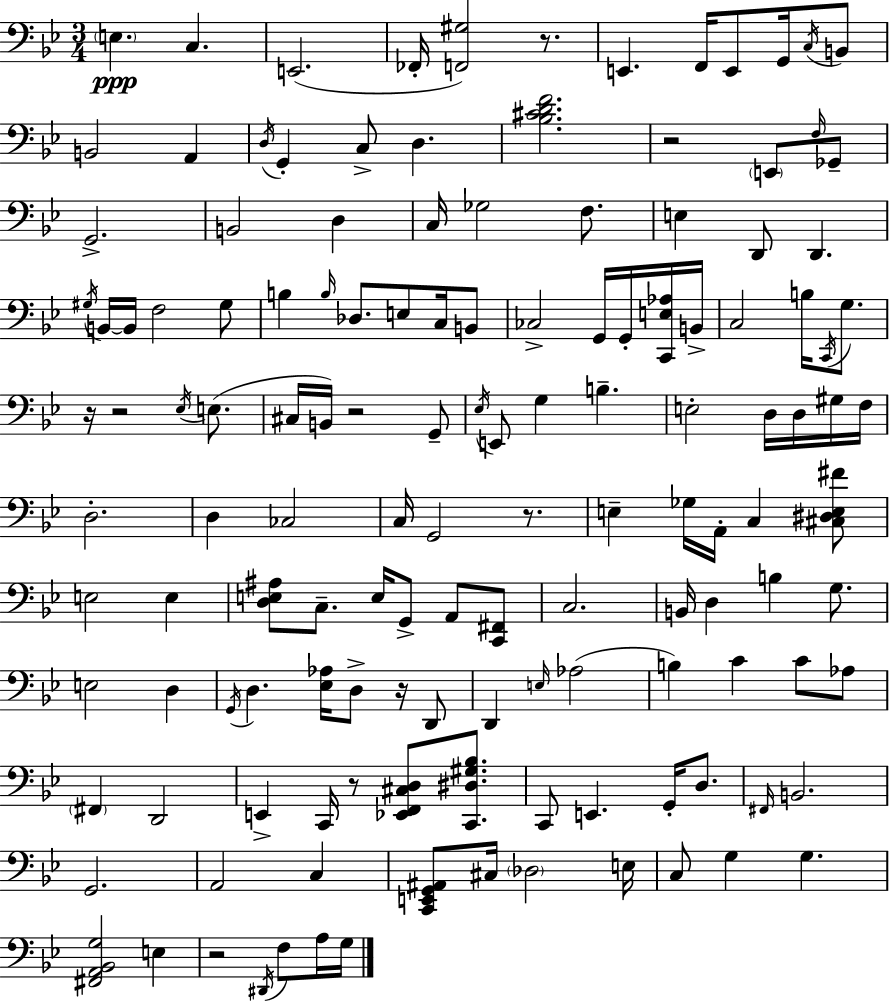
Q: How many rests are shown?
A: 9